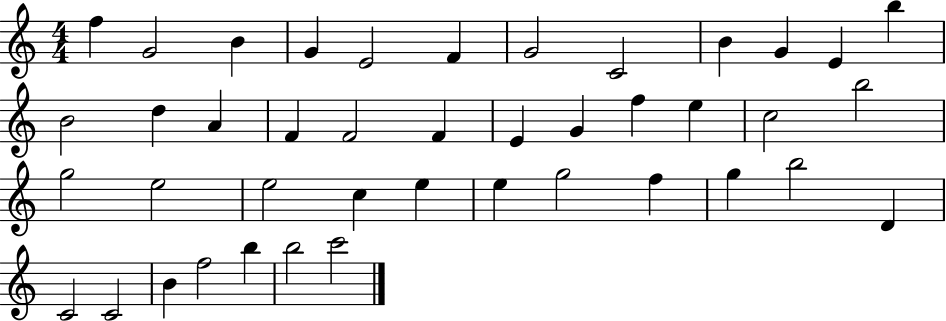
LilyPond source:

{
  \clef treble
  \numericTimeSignature
  \time 4/4
  \key c \major
  f''4 g'2 b'4 | g'4 e'2 f'4 | g'2 c'2 | b'4 g'4 e'4 b''4 | \break b'2 d''4 a'4 | f'4 f'2 f'4 | e'4 g'4 f''4 e''4 | c''2 b''2 | \break g''2 e''2 | e''2 c''4 e''4 | e''4 g''2 f''4 | g''4 b''2 d'4 | \break c'2 c'2 | b'4 f''2 b''4 | b''2 c'''2 | \bar "|."
}